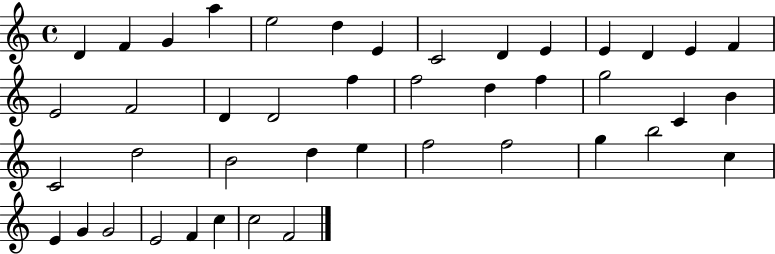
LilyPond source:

{
  \clef treble
  \time 4/4
  \defaultTimeSignature
  \key c \major
  d'4 f'4 g'4 a''4 | e''2 d''4 e'4 | c'2 d'4 e'4 | e'4 d'4 e'4 f'4 | \break e'2 f'2 | d'4 d'2 f''4 | f''2 d''4 f''4 | g''2 c'4 b'4 | \break c'2 d''2 | b'2 d''4 e''4 | f''2 f''2 | g''4 b''2 c''4 | \break e'4 g'4 g'2 | e'2 f'4 c''4 | c''2 f'2 | \bar "|."
}